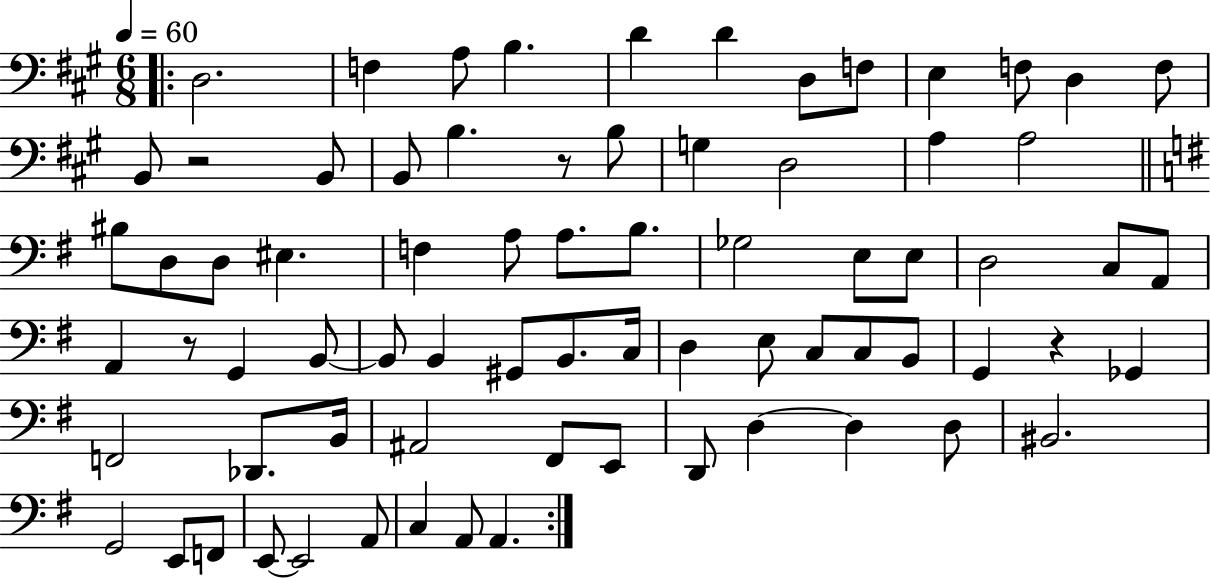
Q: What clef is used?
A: bass